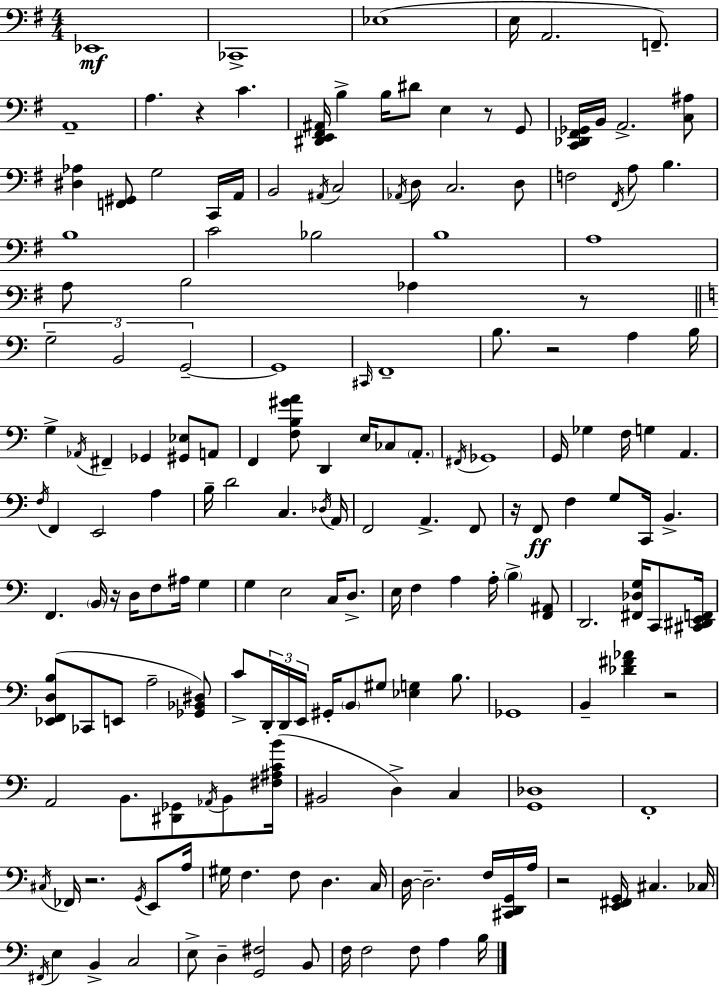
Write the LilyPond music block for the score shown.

{
  \clef bass
  \numericTimeSignature
  \time 4/4
  \key g \major
  ees,1\mf | ces,1-> | ees1( | e16 a,2. f,8.--) | \break a,1-- | a4. r4 c'4. | <dis, e, fis, ais,>16 b4-> b16 dis'8 e4 r8 g,8 | <c, des, fis, ges,>16 b,16 a,2.-> <c ais>8 | \break <dis aes>4 <f, gis,>8 g2 c,16 a,16 | b,2 \acciaccatura { ais,16 } c2 | \acciaccatura { aes,16 } d8 c2. d8 | f2 \acciaccatura { fis,16 } a8 b4. | \break b1 | c'2 bes2 | b1 | a1 | \break a8 b2 aes4 r8 | \bar "||" \break \key c \major \tuplet 3/2 { g2-- b,2 g,2--~ } | g,1 | \grace { cis,16 } f,1-- | b8. r2 a4 b16 | \break g4-> \acciaccatura { aes,16 } fis,4-- ges,4 <gis, ees>8 a,8 | f,4 <f b gis' a'>8 d,4 e16 ces8 \parenthesize a,8.-. | \acciaccatura { fis,16 } ges,1 | g,16 ges4 f16 g4 a,4. | \break \acciaccatura { f16 } f,4 e,2 a4 | b16-- d'2 c4. \acciaccatura { des16 } a,16 | f,2 a,4.-> f,8 | r16 f,8\ff f4 g8 c,16 b,4.-> | \break f,4. \parenthesize b,16 r16 d16 f8 ais16 g4 | g4 e2 c16 d8.-> | e16 f4 a4 a16-. \parenthesize b4-> <f, ais,>8 | d,2. <fis, des g>16 c,8 <cis, dis, e, f,>16 | \break <ees, f, d b>8( ces,8 e,8 a2-- <ges, bes, dis>8) | c'8-> \tuplet 3/2 { d,16-. d,16 e,16 } gis,16-. \parenthesize b,8 gis8 <ees g>4 b8. | ges,1 | b,4-- <des' fis' aes'>4 r2 | \break a,2 b,8. <dis, ges,>8 \acciaccatura { aes,16 } b,8 <fis ais c' b'>16( | bis,2 d4->) c4 | <g, des>1 | f,1-. | \break \acciaccatura { cis16 } fes,16 r2. \acciaccatura { g,16 } e,8 a16 | gis16 f4. f8 d4. c16 | d16~ d2.-- f16 <cis, d, g,>16 a16 | r2 <e, fis, g,>16 cis4. ces16 | \break \acciaccatura { fis,16 } e4 b,4-> c2 | e8-> d4-- <g, fis>2 b,8 | f16 f2 f8 a4 b16 | \bar "|."
}